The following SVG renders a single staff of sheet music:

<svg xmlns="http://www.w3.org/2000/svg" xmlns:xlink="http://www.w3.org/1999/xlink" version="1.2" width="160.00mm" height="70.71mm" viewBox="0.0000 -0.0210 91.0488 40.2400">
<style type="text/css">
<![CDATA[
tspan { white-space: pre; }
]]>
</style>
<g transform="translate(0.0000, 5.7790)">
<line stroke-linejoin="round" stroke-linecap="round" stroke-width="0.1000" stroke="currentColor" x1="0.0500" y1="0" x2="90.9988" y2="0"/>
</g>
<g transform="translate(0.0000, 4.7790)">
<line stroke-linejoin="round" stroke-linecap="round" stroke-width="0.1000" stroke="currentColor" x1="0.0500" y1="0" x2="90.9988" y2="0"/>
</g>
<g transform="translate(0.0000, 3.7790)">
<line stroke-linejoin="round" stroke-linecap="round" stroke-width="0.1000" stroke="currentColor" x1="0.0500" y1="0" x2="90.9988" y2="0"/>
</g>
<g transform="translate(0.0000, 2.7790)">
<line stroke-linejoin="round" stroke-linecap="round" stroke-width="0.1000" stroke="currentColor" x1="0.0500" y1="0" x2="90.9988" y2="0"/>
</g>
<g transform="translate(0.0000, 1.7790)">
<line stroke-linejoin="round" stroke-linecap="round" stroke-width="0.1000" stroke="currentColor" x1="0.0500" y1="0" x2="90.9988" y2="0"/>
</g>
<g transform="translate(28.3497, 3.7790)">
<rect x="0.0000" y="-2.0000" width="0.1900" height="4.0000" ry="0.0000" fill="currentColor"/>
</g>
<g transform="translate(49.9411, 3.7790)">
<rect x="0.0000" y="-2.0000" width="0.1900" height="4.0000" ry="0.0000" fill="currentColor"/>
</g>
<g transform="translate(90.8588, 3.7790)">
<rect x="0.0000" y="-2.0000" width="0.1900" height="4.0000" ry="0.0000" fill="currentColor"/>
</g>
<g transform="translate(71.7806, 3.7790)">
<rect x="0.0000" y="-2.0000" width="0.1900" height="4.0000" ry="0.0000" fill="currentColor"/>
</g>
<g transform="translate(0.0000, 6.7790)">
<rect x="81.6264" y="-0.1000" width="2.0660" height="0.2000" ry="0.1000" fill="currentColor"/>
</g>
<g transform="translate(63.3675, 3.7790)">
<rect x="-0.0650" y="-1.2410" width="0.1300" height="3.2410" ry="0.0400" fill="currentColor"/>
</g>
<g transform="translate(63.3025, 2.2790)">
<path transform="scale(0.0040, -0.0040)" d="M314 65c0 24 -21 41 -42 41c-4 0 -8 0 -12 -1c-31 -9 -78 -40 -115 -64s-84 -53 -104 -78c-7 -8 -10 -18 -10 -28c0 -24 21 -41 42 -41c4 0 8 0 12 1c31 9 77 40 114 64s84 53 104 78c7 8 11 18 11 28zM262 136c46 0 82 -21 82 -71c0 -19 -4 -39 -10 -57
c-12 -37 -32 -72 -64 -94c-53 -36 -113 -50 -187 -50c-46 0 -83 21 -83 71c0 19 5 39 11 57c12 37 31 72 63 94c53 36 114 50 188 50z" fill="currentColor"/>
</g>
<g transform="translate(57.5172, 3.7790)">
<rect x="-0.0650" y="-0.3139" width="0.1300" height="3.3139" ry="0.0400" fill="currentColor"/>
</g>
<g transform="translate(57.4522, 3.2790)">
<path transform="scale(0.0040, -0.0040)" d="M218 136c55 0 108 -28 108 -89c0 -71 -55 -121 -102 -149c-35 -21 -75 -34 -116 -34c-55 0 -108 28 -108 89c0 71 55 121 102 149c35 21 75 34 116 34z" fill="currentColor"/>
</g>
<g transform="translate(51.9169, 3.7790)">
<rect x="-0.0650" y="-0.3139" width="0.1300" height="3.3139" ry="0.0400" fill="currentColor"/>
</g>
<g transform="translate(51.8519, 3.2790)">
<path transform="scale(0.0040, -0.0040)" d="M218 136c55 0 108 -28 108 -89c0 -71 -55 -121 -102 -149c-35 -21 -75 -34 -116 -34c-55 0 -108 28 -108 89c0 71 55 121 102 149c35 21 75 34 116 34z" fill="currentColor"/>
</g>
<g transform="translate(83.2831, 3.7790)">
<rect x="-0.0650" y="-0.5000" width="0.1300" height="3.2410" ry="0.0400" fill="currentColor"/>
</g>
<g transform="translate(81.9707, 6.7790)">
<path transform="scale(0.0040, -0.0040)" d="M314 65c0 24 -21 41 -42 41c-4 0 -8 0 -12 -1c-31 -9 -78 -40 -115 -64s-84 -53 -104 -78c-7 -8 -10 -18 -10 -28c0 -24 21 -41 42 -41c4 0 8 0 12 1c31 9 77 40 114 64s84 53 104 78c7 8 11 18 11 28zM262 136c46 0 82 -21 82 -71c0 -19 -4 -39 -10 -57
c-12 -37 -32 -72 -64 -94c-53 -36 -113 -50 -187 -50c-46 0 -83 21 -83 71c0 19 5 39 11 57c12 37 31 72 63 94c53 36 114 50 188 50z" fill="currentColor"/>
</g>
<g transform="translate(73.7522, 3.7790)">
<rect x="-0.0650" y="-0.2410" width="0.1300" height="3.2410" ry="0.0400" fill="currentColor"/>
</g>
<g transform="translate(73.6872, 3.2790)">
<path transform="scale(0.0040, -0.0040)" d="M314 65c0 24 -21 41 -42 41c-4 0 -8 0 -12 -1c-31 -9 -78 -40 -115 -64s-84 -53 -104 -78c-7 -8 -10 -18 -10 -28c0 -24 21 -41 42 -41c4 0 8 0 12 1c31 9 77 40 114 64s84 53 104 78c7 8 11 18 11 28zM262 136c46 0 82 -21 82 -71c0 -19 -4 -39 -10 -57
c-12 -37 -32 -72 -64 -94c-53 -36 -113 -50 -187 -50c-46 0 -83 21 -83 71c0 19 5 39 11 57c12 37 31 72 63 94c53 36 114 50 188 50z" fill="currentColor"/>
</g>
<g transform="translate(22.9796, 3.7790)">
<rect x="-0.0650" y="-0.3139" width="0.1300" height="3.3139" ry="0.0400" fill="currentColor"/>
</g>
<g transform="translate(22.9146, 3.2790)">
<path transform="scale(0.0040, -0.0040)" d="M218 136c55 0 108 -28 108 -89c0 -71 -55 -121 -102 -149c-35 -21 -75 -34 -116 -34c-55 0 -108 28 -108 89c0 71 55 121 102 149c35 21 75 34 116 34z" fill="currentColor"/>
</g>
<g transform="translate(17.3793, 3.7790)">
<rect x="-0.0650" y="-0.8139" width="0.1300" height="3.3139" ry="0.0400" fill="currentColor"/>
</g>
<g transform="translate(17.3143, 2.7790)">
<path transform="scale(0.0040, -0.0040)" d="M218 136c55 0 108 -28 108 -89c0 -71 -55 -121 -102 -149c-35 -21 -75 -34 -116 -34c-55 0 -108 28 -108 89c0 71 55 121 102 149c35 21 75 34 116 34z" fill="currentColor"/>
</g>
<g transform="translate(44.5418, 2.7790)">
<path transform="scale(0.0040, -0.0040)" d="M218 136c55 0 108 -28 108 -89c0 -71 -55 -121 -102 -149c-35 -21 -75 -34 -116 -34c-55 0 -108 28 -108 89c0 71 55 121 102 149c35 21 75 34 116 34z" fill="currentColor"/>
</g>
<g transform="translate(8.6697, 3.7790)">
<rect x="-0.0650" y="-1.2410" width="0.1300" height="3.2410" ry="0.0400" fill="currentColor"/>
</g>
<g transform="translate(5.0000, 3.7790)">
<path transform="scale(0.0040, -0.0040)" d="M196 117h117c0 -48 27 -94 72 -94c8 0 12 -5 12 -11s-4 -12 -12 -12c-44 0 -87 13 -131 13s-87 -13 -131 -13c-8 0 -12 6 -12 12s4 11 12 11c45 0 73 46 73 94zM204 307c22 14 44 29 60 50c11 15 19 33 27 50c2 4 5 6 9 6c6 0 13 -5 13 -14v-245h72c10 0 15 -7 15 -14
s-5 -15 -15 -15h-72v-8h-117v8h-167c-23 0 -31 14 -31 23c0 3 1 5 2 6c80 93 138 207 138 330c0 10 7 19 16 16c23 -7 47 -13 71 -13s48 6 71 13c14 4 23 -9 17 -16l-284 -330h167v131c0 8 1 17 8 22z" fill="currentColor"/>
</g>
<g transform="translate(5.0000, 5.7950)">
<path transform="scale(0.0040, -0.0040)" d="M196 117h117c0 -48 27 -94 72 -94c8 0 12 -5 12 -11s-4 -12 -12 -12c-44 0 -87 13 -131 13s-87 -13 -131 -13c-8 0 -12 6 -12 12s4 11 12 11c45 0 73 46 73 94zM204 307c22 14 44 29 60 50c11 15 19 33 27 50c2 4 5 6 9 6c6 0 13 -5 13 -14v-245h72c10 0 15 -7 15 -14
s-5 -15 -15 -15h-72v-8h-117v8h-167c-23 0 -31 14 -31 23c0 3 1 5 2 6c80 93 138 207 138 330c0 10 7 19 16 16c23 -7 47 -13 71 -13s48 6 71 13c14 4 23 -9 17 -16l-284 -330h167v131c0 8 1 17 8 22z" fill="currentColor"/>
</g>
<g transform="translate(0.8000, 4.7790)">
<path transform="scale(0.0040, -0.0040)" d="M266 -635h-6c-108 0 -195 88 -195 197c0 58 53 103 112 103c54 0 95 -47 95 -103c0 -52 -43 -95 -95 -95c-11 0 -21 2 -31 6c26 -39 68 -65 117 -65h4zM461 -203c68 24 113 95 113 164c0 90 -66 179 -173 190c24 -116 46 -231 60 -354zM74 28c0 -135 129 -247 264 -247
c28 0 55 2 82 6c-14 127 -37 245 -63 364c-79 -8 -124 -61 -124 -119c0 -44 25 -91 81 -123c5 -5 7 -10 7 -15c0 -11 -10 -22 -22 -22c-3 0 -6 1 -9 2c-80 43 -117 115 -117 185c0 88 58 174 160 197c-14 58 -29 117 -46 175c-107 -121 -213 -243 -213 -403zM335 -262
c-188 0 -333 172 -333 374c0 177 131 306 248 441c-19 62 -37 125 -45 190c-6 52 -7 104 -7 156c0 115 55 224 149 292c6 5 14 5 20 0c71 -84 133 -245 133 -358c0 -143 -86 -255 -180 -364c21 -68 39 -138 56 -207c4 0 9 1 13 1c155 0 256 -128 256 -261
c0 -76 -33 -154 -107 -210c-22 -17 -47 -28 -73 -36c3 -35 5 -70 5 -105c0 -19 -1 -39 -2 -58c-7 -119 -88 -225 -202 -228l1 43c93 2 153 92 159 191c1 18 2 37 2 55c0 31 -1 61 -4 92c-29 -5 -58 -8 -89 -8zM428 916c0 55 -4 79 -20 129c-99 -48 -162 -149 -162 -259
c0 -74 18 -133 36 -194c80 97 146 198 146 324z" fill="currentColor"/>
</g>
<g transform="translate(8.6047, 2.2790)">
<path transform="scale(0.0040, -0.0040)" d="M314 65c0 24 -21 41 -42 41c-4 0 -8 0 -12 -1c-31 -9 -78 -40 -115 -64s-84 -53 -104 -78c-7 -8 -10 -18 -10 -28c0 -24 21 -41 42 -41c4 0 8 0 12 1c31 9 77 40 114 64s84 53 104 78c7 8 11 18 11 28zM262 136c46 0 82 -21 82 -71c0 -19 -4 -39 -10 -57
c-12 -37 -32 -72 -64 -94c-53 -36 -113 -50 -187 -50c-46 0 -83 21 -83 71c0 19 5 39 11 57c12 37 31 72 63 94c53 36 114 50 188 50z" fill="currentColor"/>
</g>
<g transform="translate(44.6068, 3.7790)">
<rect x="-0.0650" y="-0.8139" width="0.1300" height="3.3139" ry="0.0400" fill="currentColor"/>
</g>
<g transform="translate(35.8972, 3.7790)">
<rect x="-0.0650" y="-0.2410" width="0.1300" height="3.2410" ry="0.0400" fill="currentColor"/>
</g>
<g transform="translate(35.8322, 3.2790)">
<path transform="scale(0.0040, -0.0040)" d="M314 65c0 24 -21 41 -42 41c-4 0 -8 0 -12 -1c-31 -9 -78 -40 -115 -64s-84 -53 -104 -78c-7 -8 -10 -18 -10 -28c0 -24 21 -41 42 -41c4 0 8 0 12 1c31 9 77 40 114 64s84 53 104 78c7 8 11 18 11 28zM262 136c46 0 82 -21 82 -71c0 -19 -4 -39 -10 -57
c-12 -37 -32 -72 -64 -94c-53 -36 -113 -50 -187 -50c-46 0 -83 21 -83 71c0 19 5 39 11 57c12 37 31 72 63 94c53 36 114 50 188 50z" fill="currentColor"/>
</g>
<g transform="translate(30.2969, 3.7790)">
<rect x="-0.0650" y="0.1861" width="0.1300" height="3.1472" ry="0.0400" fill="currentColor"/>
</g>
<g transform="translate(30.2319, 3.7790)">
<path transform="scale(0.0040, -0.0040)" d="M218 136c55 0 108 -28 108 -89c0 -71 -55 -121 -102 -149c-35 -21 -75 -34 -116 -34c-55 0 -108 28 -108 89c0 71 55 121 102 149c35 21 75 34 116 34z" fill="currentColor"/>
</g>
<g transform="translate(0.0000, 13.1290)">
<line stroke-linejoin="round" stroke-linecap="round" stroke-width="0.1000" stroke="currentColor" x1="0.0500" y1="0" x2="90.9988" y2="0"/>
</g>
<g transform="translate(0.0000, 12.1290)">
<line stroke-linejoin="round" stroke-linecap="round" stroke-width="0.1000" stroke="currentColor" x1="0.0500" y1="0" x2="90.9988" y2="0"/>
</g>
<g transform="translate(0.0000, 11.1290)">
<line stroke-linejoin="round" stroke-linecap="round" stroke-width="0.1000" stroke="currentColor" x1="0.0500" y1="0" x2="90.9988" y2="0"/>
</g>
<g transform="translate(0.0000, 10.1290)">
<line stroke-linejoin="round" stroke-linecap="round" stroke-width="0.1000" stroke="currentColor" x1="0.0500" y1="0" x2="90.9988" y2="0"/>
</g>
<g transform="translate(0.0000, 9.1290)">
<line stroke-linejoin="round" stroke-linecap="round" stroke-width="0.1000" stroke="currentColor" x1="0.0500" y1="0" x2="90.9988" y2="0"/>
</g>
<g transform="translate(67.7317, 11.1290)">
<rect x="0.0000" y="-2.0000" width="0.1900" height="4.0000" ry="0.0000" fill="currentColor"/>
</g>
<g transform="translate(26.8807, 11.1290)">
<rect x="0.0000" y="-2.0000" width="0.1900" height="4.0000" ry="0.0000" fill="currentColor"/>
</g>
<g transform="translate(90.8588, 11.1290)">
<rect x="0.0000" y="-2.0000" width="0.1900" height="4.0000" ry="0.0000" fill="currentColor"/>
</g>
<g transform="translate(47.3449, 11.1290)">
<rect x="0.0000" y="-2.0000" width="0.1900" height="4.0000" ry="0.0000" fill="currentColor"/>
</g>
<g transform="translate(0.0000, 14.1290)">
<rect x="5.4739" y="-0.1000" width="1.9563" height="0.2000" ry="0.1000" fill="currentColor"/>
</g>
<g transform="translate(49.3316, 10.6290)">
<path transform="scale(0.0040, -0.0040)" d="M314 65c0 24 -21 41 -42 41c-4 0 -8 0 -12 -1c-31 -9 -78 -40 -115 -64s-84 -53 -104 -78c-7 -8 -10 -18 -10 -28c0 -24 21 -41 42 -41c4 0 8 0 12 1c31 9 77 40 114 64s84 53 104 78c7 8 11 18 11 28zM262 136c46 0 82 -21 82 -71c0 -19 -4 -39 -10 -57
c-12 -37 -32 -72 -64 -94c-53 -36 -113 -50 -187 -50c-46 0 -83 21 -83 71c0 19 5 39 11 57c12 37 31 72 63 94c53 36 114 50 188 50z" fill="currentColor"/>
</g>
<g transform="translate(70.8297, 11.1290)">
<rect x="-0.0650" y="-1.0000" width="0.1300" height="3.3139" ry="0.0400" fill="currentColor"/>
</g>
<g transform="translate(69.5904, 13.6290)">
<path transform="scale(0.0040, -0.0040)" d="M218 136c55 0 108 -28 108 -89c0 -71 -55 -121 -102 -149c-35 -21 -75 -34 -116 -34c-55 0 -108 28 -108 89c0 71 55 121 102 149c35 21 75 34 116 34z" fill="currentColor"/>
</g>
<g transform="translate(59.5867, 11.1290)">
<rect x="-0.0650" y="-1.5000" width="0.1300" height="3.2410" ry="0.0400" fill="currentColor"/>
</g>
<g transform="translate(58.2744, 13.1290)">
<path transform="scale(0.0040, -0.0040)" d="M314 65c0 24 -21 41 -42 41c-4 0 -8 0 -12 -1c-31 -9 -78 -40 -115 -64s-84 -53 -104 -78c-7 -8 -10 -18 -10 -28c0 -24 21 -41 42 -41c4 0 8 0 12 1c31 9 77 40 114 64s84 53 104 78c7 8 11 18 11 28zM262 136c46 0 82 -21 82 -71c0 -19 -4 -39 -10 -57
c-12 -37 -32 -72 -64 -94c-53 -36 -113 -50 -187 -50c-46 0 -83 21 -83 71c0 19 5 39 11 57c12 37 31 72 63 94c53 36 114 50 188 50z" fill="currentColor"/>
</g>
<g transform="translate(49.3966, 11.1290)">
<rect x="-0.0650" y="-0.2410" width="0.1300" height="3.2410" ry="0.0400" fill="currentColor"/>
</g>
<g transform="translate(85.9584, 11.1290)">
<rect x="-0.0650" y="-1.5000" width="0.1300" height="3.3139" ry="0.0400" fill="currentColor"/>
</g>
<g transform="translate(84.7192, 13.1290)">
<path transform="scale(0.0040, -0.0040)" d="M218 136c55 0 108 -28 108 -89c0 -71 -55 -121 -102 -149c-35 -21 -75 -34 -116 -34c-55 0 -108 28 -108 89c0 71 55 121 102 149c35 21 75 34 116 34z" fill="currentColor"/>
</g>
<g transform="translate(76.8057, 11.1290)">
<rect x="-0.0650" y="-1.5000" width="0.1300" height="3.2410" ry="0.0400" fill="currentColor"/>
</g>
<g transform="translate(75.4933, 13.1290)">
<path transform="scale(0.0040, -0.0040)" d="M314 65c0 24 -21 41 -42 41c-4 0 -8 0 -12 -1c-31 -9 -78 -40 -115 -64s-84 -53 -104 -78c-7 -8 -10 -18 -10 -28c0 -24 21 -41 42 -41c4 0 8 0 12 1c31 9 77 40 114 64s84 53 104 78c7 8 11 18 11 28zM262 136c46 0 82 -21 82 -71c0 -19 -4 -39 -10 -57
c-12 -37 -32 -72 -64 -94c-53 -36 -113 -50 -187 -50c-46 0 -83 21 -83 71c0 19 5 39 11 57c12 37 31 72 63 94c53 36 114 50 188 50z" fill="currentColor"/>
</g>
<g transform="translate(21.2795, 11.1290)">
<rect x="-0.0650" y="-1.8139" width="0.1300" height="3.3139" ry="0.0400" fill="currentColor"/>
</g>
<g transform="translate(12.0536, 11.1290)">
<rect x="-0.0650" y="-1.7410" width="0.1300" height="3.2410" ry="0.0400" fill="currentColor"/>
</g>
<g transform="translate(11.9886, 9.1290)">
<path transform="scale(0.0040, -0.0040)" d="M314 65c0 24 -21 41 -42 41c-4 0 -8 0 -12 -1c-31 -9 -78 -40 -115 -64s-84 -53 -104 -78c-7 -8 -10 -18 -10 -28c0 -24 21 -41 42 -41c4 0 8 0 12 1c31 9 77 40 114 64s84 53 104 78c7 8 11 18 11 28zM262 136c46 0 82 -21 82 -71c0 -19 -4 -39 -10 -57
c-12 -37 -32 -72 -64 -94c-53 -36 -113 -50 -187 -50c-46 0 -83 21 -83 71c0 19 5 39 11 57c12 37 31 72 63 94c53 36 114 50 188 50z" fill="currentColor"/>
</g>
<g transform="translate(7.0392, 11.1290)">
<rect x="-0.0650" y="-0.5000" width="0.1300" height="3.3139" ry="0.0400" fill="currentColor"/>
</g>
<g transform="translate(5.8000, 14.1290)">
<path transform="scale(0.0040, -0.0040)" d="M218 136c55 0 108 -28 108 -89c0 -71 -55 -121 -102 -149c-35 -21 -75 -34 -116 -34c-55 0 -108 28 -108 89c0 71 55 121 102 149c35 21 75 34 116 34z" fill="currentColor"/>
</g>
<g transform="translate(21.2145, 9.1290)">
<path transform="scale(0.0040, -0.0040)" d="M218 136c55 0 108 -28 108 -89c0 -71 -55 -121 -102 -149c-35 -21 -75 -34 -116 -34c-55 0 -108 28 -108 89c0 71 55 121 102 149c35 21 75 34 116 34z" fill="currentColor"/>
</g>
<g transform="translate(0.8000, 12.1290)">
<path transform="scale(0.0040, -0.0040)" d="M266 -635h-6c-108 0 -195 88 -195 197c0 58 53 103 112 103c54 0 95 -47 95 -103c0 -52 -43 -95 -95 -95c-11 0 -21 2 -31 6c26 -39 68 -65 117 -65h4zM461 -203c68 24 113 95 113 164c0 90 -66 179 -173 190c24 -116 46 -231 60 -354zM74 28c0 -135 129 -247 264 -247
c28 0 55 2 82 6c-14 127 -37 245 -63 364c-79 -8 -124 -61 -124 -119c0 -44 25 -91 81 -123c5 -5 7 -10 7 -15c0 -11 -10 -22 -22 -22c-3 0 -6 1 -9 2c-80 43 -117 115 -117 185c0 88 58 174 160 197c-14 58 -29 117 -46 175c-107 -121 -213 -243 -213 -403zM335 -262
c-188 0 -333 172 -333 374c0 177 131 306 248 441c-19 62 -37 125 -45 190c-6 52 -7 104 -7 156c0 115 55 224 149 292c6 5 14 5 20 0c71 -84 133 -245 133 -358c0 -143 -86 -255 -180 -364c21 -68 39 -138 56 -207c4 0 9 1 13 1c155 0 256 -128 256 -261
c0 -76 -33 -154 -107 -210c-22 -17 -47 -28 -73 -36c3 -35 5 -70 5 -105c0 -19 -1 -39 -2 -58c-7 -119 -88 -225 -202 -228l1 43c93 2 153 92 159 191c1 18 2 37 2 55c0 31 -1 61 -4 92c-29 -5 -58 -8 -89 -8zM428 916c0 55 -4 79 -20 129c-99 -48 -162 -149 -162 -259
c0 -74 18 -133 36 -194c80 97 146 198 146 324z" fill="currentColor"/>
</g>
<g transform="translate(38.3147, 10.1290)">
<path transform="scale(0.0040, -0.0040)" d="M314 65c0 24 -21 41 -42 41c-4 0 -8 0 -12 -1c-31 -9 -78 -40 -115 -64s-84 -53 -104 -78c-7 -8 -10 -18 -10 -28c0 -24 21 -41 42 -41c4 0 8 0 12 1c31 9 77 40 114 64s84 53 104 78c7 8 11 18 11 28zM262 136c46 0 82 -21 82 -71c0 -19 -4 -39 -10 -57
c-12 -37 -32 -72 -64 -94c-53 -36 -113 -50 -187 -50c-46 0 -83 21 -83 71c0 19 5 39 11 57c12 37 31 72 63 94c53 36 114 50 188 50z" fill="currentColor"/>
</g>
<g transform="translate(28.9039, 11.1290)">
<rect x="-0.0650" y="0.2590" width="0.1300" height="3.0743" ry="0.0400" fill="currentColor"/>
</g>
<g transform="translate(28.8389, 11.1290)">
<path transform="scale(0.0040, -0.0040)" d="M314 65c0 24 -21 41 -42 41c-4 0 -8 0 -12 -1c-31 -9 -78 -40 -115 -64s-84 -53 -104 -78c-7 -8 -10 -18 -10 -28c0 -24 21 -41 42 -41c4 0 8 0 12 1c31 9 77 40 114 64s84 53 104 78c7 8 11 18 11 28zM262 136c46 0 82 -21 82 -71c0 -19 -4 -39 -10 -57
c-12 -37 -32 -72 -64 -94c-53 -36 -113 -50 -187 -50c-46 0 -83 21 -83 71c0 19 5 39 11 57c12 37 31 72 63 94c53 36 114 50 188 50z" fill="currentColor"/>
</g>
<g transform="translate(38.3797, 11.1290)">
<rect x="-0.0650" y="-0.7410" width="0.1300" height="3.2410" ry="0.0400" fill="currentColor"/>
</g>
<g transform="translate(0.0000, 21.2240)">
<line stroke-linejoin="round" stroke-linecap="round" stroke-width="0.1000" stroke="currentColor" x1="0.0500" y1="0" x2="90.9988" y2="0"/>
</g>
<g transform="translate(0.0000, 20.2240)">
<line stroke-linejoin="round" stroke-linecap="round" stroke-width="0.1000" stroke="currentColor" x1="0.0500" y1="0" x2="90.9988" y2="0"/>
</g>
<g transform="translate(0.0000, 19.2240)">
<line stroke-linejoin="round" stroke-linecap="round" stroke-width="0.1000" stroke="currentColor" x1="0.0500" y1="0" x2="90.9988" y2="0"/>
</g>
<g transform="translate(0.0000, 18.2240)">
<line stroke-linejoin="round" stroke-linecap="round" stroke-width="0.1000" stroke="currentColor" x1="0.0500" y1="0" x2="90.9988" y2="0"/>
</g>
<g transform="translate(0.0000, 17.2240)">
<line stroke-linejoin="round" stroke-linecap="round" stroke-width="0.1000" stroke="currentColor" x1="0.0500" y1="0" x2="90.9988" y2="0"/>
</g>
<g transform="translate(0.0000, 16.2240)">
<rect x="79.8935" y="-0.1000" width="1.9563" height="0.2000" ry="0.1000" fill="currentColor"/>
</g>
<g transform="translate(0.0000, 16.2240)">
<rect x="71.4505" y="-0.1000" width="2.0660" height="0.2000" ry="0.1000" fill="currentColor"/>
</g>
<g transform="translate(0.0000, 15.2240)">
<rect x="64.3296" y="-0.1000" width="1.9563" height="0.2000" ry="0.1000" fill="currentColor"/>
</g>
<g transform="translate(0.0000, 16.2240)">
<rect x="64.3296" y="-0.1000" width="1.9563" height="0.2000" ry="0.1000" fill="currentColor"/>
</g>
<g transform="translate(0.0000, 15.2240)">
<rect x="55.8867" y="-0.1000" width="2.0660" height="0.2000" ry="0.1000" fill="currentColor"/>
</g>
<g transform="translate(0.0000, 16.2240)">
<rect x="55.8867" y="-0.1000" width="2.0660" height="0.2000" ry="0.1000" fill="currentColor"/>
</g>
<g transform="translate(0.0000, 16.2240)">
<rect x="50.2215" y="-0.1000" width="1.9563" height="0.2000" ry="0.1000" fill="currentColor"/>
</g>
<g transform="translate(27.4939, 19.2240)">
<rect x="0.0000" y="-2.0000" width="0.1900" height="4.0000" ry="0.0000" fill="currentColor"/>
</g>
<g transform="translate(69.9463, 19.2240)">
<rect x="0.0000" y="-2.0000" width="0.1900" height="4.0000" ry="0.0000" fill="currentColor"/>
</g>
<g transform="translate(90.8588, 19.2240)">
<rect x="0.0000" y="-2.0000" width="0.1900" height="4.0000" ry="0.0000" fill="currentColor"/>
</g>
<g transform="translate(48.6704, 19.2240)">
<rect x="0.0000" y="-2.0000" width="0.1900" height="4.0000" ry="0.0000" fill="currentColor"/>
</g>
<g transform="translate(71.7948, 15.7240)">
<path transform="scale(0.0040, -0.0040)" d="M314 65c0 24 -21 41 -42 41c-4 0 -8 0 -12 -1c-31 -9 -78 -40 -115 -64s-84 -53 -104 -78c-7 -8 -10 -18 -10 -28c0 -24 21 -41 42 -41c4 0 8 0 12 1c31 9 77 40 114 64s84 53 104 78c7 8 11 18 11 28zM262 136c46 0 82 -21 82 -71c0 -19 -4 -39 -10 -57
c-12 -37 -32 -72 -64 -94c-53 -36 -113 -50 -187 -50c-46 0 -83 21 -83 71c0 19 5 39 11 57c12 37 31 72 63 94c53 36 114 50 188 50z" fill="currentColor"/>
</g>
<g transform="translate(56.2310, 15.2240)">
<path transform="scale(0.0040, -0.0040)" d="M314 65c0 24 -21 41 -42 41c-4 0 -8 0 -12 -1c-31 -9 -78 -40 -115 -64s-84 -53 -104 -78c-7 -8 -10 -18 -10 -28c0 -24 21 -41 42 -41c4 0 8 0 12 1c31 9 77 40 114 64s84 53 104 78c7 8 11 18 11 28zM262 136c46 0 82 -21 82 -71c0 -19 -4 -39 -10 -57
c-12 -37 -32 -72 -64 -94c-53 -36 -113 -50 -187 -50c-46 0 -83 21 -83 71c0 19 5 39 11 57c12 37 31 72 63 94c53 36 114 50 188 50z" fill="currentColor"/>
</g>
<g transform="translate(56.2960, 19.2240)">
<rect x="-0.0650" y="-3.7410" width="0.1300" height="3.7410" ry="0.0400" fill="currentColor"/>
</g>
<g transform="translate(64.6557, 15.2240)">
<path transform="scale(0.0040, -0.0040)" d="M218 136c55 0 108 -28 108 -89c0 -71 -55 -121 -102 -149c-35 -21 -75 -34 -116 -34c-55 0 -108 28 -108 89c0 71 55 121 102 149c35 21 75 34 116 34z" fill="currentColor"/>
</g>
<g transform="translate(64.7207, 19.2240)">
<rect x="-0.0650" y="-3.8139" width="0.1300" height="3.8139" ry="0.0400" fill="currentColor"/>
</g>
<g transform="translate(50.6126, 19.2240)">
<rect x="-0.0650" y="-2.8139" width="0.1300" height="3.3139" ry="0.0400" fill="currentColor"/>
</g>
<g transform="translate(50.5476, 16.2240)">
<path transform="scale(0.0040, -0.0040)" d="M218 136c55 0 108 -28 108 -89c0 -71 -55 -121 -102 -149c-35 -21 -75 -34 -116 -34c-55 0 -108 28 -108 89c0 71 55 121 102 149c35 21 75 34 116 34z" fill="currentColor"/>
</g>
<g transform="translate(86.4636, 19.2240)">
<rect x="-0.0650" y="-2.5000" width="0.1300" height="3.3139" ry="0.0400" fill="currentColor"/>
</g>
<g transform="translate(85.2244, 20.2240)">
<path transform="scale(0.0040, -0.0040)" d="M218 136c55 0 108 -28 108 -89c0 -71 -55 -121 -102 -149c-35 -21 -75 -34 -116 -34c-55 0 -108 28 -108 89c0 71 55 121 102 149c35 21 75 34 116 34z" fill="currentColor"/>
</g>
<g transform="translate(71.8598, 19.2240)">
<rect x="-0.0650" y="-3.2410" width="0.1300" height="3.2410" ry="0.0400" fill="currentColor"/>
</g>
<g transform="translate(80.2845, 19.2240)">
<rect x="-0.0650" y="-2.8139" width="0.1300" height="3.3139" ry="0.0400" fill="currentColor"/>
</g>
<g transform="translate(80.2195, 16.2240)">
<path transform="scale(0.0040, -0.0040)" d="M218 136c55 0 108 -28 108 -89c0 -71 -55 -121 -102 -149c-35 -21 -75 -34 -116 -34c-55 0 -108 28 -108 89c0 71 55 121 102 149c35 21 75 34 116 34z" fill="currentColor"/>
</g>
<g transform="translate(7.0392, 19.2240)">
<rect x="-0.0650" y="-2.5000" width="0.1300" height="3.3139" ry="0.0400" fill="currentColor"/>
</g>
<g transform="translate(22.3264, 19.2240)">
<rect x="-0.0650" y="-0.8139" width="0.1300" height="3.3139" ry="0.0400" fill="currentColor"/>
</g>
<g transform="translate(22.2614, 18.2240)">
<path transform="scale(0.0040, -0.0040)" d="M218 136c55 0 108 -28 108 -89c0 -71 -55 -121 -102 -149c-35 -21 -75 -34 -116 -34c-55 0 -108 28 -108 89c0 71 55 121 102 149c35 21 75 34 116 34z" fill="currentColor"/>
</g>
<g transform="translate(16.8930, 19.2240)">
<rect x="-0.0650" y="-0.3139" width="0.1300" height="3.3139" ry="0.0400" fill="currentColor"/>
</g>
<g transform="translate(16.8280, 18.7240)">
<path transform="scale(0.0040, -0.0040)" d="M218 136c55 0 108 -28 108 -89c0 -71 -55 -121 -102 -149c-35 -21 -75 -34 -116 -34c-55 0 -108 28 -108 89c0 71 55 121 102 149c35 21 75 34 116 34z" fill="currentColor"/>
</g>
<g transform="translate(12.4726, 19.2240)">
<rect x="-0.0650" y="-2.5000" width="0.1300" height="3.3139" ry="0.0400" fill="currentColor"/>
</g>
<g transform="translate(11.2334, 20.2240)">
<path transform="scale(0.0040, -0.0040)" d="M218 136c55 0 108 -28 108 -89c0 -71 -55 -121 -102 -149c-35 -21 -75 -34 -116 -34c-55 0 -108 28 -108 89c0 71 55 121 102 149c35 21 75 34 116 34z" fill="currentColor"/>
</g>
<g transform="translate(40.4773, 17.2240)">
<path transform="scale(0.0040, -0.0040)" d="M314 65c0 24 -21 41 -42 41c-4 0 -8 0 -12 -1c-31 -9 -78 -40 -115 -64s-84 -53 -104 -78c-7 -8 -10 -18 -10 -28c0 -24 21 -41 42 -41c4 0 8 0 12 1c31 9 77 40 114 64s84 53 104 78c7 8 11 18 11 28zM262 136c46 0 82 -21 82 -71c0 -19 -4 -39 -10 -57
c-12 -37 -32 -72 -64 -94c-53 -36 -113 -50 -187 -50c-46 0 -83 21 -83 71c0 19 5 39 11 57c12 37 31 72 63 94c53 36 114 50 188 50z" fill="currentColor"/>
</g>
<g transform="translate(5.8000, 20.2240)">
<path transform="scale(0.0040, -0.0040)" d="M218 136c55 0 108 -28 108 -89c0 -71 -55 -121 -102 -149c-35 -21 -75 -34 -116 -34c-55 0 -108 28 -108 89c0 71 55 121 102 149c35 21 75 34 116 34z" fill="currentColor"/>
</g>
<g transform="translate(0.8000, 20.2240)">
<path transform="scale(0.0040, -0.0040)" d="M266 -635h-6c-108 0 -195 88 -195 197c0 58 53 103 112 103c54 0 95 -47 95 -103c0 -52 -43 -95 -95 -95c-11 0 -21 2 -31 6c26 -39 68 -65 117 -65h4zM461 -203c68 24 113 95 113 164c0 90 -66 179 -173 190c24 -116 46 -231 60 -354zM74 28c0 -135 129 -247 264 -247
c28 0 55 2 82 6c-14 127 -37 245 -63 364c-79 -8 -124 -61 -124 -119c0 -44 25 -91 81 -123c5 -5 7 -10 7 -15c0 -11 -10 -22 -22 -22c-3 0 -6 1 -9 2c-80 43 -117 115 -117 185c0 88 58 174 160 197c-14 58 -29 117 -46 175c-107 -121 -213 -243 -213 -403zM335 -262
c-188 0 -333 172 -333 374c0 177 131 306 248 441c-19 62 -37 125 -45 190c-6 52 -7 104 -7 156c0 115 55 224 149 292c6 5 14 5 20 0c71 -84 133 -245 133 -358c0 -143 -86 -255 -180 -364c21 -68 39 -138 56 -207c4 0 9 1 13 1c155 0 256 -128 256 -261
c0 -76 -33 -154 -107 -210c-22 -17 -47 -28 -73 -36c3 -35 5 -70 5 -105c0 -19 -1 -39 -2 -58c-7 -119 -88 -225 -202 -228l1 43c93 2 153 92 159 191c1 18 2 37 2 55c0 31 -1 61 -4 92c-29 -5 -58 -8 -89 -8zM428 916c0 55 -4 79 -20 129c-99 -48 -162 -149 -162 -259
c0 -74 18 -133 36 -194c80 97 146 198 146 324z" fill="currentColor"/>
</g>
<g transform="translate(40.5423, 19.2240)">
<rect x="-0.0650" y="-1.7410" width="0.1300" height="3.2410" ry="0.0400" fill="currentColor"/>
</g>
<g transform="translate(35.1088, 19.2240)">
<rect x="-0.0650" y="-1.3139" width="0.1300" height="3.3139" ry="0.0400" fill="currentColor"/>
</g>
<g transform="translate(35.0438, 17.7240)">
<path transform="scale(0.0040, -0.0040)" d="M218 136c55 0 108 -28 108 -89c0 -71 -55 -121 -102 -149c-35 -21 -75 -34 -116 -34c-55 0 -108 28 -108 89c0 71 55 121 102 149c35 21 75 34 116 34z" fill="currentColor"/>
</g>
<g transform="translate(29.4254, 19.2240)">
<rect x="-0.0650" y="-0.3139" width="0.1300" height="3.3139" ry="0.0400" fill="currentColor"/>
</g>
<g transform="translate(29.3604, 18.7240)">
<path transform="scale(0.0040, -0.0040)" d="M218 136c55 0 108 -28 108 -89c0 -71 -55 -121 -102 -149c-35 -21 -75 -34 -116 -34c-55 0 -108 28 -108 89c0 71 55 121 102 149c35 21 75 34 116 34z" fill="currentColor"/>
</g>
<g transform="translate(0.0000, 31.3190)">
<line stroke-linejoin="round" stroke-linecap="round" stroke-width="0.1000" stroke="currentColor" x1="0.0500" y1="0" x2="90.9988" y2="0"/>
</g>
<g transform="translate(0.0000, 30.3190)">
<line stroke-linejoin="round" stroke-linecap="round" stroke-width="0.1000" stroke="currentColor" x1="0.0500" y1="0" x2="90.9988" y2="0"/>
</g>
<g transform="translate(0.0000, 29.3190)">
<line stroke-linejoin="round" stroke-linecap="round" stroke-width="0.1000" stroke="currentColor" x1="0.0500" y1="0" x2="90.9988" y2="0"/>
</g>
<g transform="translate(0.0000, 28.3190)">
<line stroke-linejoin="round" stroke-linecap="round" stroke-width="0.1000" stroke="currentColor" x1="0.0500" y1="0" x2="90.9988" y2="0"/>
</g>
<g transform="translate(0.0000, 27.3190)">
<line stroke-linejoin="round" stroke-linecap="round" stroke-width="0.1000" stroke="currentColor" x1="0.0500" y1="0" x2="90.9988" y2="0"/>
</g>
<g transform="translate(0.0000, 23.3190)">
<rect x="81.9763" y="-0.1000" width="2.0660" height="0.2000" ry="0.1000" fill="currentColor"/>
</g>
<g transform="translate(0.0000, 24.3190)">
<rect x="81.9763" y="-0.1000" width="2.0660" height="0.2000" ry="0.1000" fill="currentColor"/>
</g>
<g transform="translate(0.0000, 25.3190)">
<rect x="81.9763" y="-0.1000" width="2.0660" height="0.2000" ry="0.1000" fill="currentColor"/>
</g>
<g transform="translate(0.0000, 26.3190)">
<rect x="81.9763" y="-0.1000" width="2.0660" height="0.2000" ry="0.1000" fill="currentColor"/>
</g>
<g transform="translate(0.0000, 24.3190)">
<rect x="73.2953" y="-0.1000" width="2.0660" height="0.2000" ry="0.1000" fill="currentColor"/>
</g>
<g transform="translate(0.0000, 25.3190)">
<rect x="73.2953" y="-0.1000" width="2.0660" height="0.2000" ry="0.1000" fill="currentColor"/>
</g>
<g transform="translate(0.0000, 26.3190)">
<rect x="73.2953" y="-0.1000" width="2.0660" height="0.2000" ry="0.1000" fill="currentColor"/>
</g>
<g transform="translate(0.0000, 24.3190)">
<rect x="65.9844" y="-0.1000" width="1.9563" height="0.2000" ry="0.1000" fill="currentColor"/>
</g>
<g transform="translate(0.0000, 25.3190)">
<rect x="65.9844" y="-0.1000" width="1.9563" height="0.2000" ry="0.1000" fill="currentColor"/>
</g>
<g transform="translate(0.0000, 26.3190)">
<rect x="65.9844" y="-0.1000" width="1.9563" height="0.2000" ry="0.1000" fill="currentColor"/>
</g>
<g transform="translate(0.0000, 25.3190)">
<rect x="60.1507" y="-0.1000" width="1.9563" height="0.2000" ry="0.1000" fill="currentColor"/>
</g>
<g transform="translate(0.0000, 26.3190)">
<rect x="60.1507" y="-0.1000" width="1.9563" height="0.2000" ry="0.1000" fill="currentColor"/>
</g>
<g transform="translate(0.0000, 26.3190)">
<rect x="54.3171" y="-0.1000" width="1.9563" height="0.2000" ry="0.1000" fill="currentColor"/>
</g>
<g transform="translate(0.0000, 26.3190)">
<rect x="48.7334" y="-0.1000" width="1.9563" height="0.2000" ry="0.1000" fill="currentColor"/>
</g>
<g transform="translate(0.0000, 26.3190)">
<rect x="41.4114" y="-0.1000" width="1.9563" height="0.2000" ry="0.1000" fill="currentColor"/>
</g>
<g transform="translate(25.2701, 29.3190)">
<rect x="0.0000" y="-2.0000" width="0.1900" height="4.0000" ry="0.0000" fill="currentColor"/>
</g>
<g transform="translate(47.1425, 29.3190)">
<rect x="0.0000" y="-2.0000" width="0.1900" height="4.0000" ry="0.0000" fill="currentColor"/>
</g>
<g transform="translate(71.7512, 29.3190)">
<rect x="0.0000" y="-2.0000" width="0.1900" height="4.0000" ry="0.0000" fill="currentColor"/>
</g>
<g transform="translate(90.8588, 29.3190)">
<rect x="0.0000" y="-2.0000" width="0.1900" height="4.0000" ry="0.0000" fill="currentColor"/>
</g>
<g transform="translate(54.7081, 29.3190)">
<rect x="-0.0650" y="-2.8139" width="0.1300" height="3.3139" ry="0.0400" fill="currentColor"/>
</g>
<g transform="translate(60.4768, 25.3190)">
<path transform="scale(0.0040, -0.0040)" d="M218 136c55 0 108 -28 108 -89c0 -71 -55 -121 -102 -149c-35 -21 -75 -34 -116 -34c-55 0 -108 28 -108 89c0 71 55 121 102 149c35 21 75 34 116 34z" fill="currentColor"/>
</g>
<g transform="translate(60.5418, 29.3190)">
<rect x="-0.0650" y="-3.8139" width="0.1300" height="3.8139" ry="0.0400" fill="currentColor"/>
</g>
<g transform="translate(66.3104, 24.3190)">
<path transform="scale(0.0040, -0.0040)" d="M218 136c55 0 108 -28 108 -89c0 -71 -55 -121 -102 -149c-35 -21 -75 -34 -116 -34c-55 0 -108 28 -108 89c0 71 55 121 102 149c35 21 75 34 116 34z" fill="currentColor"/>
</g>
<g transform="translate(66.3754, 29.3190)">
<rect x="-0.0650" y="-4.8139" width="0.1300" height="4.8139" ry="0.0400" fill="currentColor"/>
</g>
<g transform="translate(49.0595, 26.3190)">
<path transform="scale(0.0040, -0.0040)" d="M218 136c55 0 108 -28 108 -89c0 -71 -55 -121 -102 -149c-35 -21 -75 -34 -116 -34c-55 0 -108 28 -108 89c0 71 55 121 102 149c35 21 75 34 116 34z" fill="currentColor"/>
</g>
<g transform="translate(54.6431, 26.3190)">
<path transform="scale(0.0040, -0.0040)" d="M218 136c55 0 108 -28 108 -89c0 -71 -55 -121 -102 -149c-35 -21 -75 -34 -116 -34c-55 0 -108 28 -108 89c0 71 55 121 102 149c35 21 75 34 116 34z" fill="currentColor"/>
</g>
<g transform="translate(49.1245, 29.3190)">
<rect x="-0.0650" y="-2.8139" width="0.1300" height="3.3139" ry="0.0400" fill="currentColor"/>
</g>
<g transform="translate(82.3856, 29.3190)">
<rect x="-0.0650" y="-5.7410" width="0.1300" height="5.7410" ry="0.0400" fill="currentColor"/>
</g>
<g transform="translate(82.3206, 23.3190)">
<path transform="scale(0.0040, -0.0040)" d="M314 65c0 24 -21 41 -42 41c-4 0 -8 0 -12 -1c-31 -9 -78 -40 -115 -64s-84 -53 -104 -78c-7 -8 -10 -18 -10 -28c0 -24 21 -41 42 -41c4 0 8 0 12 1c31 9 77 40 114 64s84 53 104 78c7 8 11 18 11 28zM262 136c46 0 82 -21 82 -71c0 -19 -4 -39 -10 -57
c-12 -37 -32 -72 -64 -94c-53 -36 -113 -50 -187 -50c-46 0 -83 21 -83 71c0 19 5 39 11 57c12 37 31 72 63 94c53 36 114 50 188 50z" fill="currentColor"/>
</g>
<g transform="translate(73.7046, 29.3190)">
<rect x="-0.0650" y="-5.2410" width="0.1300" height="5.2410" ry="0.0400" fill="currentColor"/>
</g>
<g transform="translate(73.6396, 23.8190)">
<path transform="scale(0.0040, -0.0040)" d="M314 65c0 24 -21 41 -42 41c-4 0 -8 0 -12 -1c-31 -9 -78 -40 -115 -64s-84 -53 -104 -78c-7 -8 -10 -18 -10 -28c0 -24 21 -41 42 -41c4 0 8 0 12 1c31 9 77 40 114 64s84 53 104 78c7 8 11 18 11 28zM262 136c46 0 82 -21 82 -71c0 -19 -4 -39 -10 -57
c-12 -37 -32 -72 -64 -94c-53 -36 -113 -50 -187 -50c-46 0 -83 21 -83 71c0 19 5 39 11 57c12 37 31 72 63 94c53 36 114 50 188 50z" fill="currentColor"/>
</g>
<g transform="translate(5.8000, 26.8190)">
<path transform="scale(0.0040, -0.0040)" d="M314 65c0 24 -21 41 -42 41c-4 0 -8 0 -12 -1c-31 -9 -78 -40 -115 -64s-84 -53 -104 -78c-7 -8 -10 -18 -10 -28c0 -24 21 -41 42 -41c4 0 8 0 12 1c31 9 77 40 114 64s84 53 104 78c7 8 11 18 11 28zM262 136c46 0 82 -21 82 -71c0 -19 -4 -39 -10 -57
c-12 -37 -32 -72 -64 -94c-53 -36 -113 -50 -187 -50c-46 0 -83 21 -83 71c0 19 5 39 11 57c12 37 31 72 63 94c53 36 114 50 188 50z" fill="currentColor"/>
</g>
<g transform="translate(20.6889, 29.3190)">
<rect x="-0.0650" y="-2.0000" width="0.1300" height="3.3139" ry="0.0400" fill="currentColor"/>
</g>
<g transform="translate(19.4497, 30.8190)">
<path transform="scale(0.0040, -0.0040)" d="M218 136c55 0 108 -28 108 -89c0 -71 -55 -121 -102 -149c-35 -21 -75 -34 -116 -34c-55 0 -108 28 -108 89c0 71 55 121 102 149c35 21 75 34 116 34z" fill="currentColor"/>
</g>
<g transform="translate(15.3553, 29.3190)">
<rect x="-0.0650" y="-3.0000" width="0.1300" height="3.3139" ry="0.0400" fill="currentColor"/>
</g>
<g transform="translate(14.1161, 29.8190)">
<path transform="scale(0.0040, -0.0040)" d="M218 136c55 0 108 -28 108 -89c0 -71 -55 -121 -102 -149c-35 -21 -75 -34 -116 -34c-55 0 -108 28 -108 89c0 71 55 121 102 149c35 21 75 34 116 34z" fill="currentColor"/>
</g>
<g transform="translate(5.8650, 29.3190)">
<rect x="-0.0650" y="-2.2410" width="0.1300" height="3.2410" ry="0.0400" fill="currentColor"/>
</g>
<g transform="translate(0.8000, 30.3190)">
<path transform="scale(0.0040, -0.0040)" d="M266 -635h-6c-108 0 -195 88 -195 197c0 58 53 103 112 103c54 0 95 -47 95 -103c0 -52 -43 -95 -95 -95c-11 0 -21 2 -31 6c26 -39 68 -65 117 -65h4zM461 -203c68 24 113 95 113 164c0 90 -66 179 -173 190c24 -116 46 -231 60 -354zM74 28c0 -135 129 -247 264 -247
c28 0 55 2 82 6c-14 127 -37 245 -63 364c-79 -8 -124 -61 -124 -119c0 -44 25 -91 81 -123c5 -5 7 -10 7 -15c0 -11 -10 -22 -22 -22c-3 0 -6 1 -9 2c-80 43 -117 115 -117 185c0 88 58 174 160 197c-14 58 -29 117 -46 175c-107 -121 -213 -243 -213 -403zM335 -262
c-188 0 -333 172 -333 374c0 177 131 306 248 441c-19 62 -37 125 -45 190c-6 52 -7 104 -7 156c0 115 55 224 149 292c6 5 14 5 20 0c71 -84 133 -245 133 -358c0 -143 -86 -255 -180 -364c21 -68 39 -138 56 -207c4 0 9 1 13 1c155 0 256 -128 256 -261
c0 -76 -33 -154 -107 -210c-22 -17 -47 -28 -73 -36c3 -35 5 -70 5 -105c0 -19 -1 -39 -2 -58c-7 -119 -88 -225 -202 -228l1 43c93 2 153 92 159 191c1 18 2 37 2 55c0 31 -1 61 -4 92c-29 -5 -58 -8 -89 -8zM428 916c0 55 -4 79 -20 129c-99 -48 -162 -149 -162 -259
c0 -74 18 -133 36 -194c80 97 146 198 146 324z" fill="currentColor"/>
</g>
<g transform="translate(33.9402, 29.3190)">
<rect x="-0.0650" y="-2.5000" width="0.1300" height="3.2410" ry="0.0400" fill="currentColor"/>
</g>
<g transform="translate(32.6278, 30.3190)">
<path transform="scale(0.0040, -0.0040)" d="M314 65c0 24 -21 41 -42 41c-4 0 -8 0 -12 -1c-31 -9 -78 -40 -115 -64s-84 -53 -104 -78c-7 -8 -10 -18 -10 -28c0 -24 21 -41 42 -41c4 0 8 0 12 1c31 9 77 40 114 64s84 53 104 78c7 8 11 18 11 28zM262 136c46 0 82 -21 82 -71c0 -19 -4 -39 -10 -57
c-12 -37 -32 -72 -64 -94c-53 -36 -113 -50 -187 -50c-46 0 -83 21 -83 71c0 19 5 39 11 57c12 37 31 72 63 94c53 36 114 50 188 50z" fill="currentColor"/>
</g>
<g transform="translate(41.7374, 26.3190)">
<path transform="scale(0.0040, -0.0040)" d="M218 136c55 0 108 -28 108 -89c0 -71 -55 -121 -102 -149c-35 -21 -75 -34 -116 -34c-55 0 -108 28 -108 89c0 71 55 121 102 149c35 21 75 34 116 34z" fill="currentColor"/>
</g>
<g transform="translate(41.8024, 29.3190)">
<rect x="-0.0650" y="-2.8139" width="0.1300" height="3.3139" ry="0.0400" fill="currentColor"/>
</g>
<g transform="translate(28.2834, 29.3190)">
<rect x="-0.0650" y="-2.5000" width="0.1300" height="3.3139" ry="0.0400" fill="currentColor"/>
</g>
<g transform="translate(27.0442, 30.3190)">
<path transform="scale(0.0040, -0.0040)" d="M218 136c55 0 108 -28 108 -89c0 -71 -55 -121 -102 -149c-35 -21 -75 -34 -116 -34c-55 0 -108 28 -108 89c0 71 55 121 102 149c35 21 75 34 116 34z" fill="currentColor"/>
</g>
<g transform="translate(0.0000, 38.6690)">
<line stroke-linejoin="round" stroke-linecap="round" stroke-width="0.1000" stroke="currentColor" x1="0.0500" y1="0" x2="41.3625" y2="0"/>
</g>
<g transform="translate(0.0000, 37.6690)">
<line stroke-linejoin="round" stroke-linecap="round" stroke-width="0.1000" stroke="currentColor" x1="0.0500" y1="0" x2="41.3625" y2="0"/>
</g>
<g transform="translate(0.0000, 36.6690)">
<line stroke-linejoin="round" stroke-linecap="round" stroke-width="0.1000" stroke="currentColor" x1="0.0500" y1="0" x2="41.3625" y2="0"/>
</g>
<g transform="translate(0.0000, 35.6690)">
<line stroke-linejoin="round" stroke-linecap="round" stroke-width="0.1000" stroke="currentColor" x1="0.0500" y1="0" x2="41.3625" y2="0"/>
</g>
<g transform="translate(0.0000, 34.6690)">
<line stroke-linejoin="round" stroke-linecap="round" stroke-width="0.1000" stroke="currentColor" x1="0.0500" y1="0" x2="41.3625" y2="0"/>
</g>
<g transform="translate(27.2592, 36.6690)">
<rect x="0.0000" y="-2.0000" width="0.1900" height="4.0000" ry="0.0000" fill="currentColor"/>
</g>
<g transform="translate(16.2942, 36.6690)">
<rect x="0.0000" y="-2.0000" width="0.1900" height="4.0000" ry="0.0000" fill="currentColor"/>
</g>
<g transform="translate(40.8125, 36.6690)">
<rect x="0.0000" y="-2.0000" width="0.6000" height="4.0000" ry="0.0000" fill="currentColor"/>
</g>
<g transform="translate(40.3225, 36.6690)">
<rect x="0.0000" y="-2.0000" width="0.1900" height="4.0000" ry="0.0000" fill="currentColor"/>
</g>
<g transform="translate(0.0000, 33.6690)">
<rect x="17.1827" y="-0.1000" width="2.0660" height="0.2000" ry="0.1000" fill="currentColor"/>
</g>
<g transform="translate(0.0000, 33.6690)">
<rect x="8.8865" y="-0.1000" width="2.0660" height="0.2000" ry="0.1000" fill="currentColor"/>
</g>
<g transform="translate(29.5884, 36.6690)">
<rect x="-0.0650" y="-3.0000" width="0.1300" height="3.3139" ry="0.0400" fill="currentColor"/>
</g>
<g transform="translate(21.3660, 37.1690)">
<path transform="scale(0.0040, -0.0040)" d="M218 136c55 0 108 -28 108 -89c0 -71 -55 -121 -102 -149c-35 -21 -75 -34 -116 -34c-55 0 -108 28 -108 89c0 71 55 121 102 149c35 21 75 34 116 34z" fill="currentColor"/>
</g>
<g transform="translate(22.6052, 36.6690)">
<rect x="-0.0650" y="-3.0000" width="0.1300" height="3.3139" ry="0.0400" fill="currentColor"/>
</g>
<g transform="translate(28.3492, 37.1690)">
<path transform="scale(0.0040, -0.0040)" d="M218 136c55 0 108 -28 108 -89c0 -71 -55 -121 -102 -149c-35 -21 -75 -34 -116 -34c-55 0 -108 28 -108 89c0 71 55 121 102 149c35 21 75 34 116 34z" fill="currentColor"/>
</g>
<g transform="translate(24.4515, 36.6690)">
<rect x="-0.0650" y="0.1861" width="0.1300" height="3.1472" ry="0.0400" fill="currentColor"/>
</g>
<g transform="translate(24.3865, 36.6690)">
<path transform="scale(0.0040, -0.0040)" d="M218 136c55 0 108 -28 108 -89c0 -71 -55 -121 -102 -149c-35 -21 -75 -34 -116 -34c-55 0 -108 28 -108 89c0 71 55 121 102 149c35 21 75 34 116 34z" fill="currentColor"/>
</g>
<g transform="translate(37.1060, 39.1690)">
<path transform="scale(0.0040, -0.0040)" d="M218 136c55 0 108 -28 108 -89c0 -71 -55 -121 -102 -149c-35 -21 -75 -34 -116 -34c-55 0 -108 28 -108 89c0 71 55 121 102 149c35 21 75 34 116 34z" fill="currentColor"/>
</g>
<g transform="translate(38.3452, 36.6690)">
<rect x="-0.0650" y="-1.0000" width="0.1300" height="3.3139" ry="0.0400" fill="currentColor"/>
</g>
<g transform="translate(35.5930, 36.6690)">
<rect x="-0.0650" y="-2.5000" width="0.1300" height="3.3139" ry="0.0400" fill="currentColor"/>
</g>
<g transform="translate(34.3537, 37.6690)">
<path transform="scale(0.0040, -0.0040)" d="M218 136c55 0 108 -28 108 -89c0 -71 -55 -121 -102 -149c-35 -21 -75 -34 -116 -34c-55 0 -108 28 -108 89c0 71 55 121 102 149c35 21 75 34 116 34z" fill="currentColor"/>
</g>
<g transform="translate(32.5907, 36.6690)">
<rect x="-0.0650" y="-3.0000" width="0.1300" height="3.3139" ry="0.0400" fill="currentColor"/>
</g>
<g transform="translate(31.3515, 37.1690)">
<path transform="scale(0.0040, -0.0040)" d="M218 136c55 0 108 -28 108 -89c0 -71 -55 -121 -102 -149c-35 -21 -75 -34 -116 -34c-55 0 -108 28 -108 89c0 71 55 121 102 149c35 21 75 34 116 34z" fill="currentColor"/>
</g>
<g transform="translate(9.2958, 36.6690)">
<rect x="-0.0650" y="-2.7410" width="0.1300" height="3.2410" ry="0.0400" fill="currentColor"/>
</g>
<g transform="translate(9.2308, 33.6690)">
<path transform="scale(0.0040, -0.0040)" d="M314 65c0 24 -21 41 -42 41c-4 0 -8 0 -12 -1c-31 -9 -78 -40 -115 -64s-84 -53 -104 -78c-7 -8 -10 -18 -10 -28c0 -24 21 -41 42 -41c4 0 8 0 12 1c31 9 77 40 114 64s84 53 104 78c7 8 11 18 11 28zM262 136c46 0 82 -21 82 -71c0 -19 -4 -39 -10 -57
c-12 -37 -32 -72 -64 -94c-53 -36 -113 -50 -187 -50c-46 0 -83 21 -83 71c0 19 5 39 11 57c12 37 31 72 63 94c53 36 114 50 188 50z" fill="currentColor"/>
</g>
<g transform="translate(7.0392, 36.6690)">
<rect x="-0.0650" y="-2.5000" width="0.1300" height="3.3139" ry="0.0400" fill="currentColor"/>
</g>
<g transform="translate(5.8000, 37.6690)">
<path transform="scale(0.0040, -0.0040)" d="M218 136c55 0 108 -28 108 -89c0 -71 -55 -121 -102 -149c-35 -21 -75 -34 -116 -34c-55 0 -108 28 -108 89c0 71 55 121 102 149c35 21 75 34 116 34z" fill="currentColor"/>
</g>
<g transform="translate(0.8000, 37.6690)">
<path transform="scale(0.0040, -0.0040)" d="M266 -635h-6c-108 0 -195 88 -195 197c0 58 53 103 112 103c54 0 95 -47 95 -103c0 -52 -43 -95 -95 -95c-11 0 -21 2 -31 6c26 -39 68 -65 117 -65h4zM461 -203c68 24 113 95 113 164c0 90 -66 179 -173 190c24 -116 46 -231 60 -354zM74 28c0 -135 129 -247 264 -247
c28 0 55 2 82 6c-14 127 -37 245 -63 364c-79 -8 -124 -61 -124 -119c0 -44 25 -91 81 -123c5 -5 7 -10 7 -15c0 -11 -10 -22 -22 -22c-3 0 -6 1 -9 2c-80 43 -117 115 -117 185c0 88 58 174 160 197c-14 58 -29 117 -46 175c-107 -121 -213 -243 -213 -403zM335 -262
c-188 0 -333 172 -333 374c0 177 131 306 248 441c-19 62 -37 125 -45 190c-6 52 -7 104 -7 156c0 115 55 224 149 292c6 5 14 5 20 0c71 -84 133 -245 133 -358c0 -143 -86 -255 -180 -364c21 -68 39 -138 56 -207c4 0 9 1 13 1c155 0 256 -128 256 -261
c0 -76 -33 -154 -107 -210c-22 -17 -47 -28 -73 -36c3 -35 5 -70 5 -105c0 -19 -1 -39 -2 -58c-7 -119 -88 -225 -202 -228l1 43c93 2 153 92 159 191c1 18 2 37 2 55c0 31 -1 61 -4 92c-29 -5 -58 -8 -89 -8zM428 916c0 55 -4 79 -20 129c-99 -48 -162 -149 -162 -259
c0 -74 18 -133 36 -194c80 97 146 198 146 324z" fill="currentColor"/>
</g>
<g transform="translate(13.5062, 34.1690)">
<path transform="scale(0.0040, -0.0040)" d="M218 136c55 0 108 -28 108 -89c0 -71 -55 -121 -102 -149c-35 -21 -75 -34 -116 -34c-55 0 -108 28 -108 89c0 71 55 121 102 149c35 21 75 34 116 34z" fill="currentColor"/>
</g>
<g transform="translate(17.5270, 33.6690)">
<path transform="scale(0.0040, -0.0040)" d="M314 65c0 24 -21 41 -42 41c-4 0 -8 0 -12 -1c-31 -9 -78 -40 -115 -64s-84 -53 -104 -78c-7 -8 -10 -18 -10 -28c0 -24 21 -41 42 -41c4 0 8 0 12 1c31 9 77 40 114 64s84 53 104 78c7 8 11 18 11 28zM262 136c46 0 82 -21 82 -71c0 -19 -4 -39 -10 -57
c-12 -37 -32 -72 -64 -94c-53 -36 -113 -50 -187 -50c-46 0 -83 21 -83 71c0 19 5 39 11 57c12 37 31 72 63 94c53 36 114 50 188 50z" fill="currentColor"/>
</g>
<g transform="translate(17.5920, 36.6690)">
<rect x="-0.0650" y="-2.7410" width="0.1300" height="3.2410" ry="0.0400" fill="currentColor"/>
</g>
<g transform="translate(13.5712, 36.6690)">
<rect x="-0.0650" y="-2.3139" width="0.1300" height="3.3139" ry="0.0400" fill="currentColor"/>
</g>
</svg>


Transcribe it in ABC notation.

X:1
T:
M:4/4
L:1/8
K:C
e4 d2 c2 | B2 c4 d2 | c2 c2 e4 | c4 C4 |
C2 f4 f2 | B4 d4 | c4 E4 | D2 E4 E2 |
G2 G2 c2 d2 | c2 e2 f4 | a2 c'4 c'2 | b4 a2 G2 |
g4 A2 F2 | G2 G4 a2 | a2 a2 c'2 e'2 | f'4 g'4 |
G2 a4 g2 | a4 A2 B2 | A2 A2 G2 D2 |]